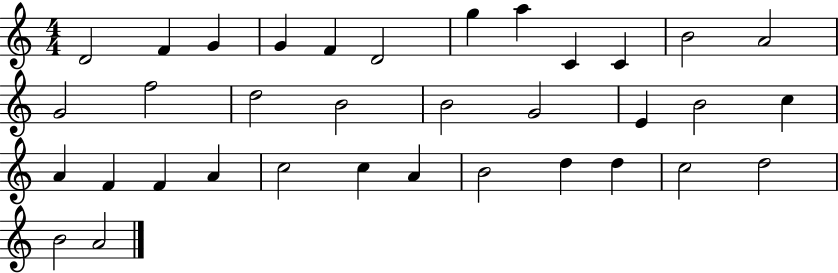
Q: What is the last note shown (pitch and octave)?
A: A4